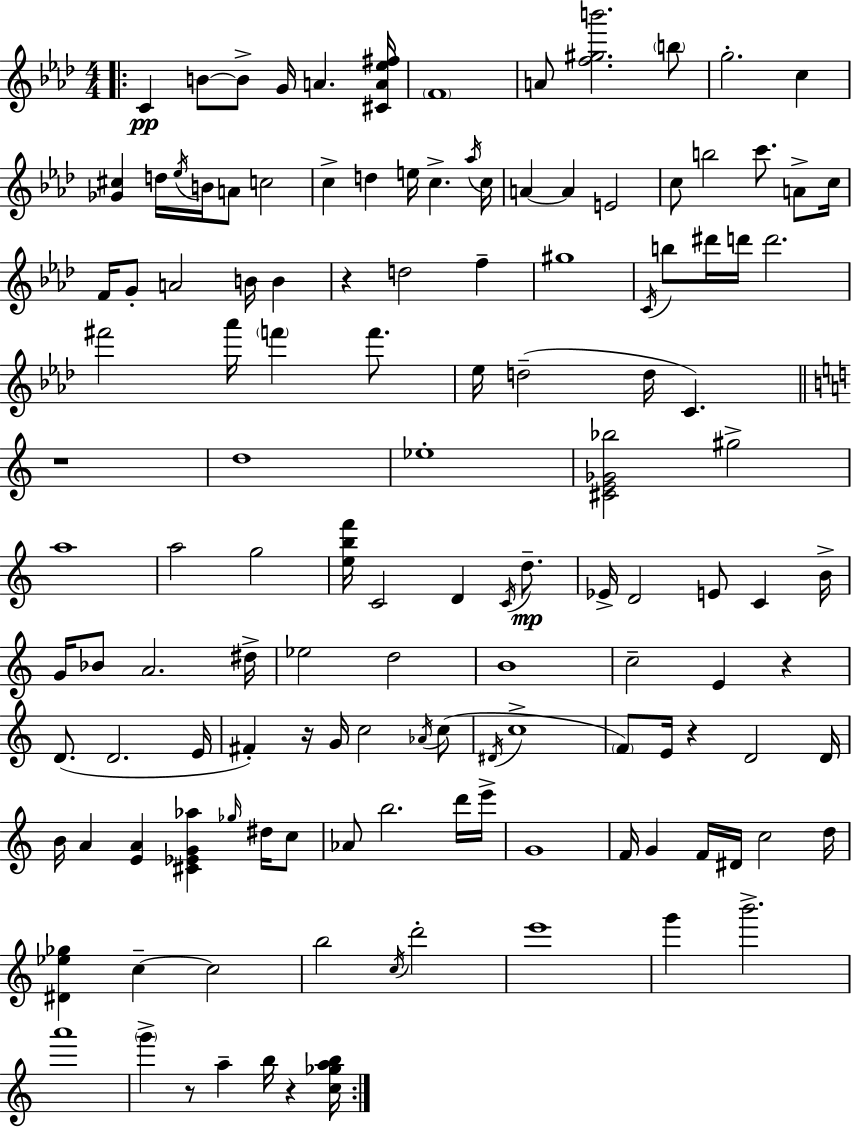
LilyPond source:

{
  \clef treble
  \numericTimeSignature
  \time 4/4
  \key f \minor
  \repeat volta 2 { \bar ".|:" c'4\pp b'8~ b'8-> g'16 a'4. <cis' a' ees'' fis''>16 | \parenthesize f'1 | a'8 <f'' gis'' b'''>2. \parenthesize b''8 | g''2.-. c''4 | \break <ges' cis''>4 d''16 \acciaccatura { ees''16 } b'16 a'8 c''2 | c''4-> d''4 e''16 c''4.-> \acciaccatura { aes''16 } c''16 | a'4~ a'4 e'2 | c''8 b''2 c'''8. a'8-> c''16 | \break f'16 g'8-. a'2 b'16 b'4 | r4 d''2 f''4-- | gis''1 | \acciaccatura { c'16 } b''8 dis'''16 d'''16 d'''2. | \break fis'''2 aes'''16 \parenthesize f'''4 f'''8. | ees''16 d''2--( d''16 c'4.) | \bar "||" \break \key a \minor r1 | d''1 | ees''1-. | <cis' e' ges' bes''>2 gis''2-> | \break a''1 | a''2 g''2 | <e'' b'' f'''>16 c'2 d'4 \acciaccatura { c'16 } d''8.--\mp | ees'16-> d'2 e'8 c'4 b'16-> | \break g'16 bes'8 a'2. dis''16-> | ees''2 d''2 | b'1 | c''2-- e'4 r4 | \break d'8.( d'2. e'16 | fis'4-.) r16 g'16 c''2 \acciaccatura { aes'16 } c''8( | \acciaccatura { dis'16 } c''1-> | \parenthesize f'8) e'16 r4 d'2 d'16 | \break b'16 a'4 <e' a'>4 <cis' ees' g' aes''>4 \grace { ges''16 } dis''16 c''8 | aes'8 b''2. d'''16 e'''16-> | g'1 | f'16 g'4 f'16 dis'16 c''2 d''16 | \break <dis' ees'' ges''>4 c''4--~ c''2 | b''2 \acciaccatura { c''16 } d'''2-. | e'''1 | g'''4 b'''2.-> | \break a'''1 | \parenthesize g'''4-> r8 a''4-- b''16 r4 <c'' ges'' a'' b''>16 | }
}